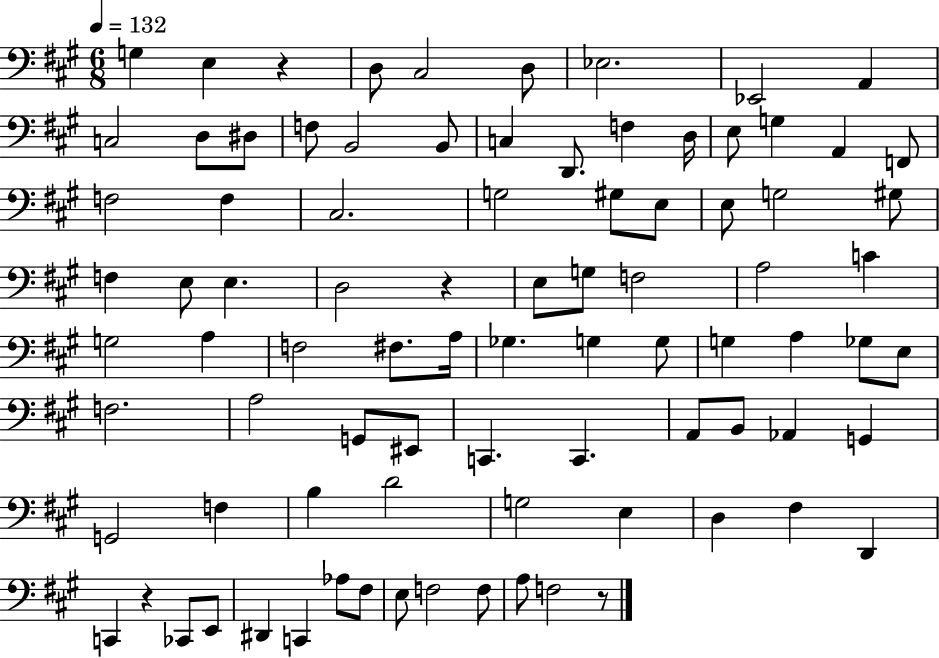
X:1
T:
M:6/8
L:1/8
Q:1/4=132
K:A clef=bass
=G,2 E,2 z2 | D, C,4 D, | _E,6 | _E,,4 A,,2 |
=C,4 D, ^D, | =F, B,,4 B,, | =C,2 D,,3/2 =F,2 D,/2 | E, =G,2 A,,2 =F,, |
=F,4 =F,2 | C,6 | =G,4 ^G, E, | E, =G,4 ^G, |
=F,2 E, E,3 | D,4 z2 | E, =G, =F,4 | A,4 =C2 |
=G,4 A,2 | =F,4 ^F,3/2 A,/2 | _G,3 =G,2 =G, | =G,2 A,2 _G, E, |
=F,6 | A,4 =G,, ^E,, | =C,,3 =C,,3 | A,, B,, _A,,2 =G,,2 |
=G,,4 =F,2 | B,2 D4 | =G,4 E,2 | D,2 F,2 D,,2 |
=C,,2 z2 _C,, E,, | ^D,,2 =C,,2 _A, F, | E, =F,4 =F, | A, =F,4 z |]